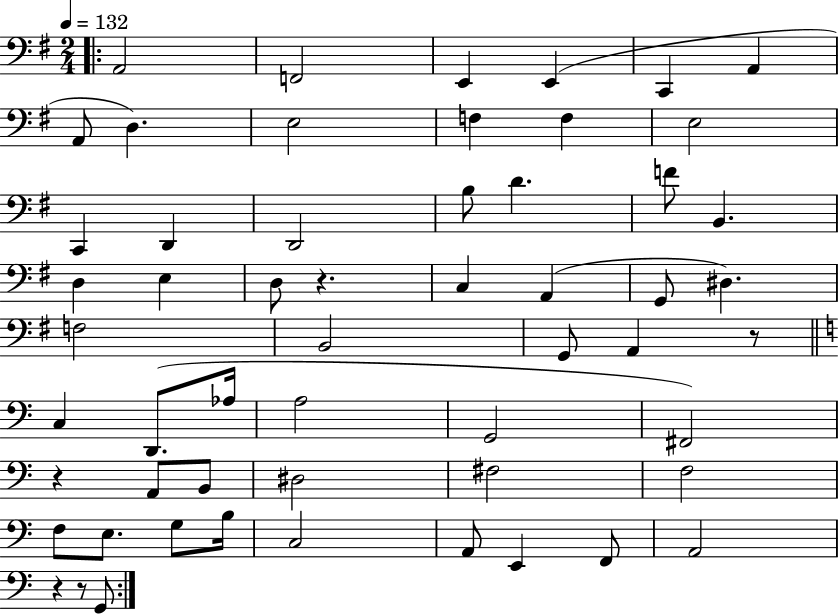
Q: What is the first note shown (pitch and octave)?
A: A2